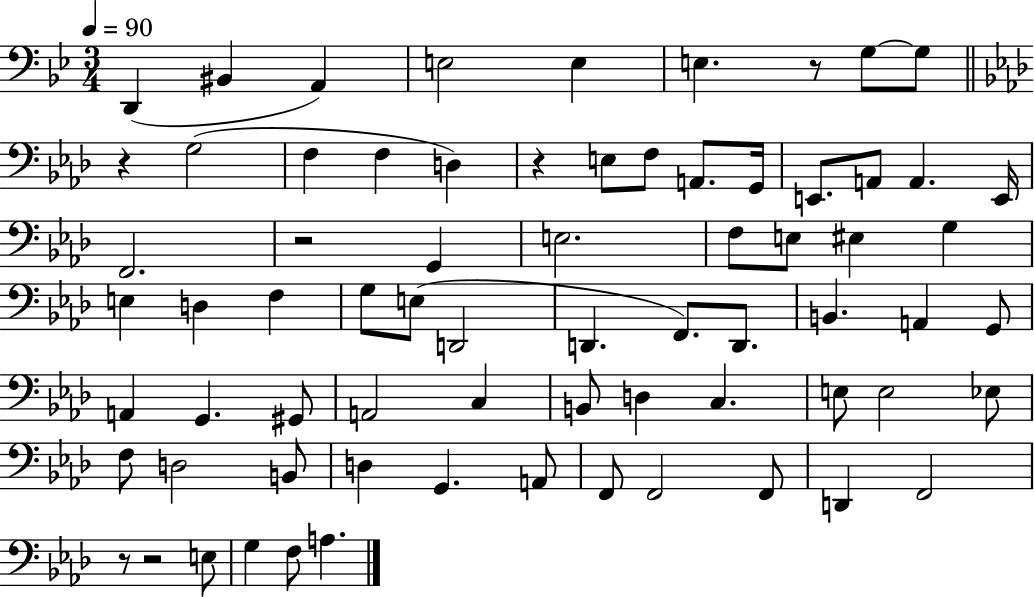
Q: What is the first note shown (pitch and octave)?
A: D2